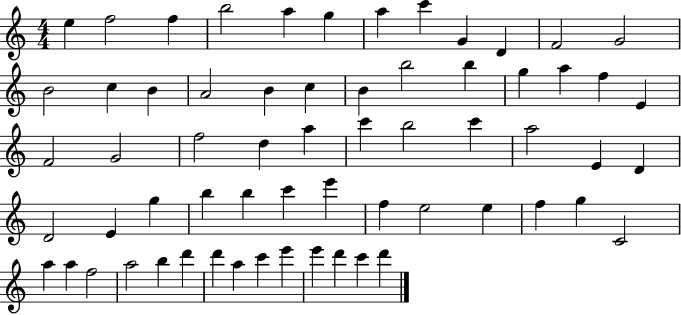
{
  \clef treble
  \numericTimeSignature
  \time 4/4
  \key c \major
  e''4 f''2 f''4 | b''2 a''4 g''4 | a''4 c'''4 g'4 d'4 | f'2 g'2 | \break b'2 c''4 b'4 | a'2 b'4 c''4 | b'4 b''2 b''4 | g''4 a''4 f''4 e'4 | \break f'2 g'2 | f''2 d''4 a''4 | c'''4 b''2 c'''4 | a''2 e'4 d'4 | \break d'2 e'4 g''4 | b''4 b''4 c'''4 e'''4 | f''4 e''2 e''4 | f''4 g''4 c'2 | \break a''4 a''4 f''2 | a''2 b''4 d'''4 | d'''4 a''4 c'''4 e'''4 | e'''4 d'''4 c'''4 d'''4 | \break \bar "|."
}